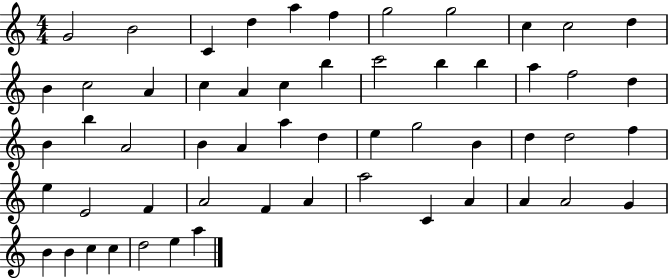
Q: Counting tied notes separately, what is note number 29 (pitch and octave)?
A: A4